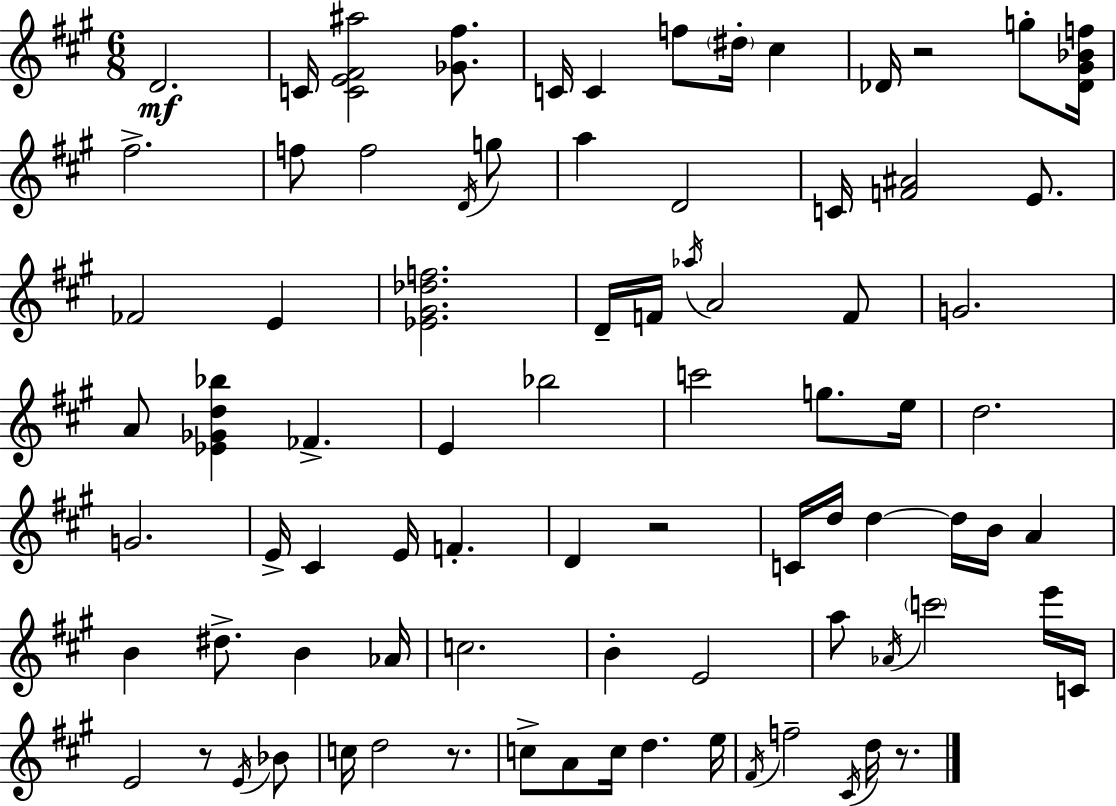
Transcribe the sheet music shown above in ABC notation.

X:1
T:
M:6/8
L:1/8
K:A
!mf!D6 | =C/2 [=CEF^a]4 [_Gf]3/2 | =C/2 =C2 =f .^d/2 ^c2 | _D/2 z4 .=g [_D^G_B=f]/2 |
!accent!f6 | =f =f4 {/D/2} =g | a2 D4 | =C/2 [=F^A]4 E3/2 |
_F4 E2 | [_EG_d=f]6 | !tenuto!D/2 =F/2 {/_a/2} =A4 =F | =G6 |
A [_E_Gd_b]2 !accent!_F3 | E2 _b4 | =c'4 =g3/2 e/2 | d6 |
=G6 | !accent!E/2 C2 E/2 .=F3 | D2 z4 | =C/2 d/2 d2- d/2 B/2 A2 |
B2 !accent!^d3/2 B2 _A/2 | =c6 | .B2 E4 | a {/_A/2} =c'4 e'/2 =C/2 |
E4 z {/E/2} _B | =c/2 d4 z3/2 | !accent!=c A =c/2 d3 e/2 | {/F/2} !tenuto!=f4 {/C/2} d/2 z3/2 |]